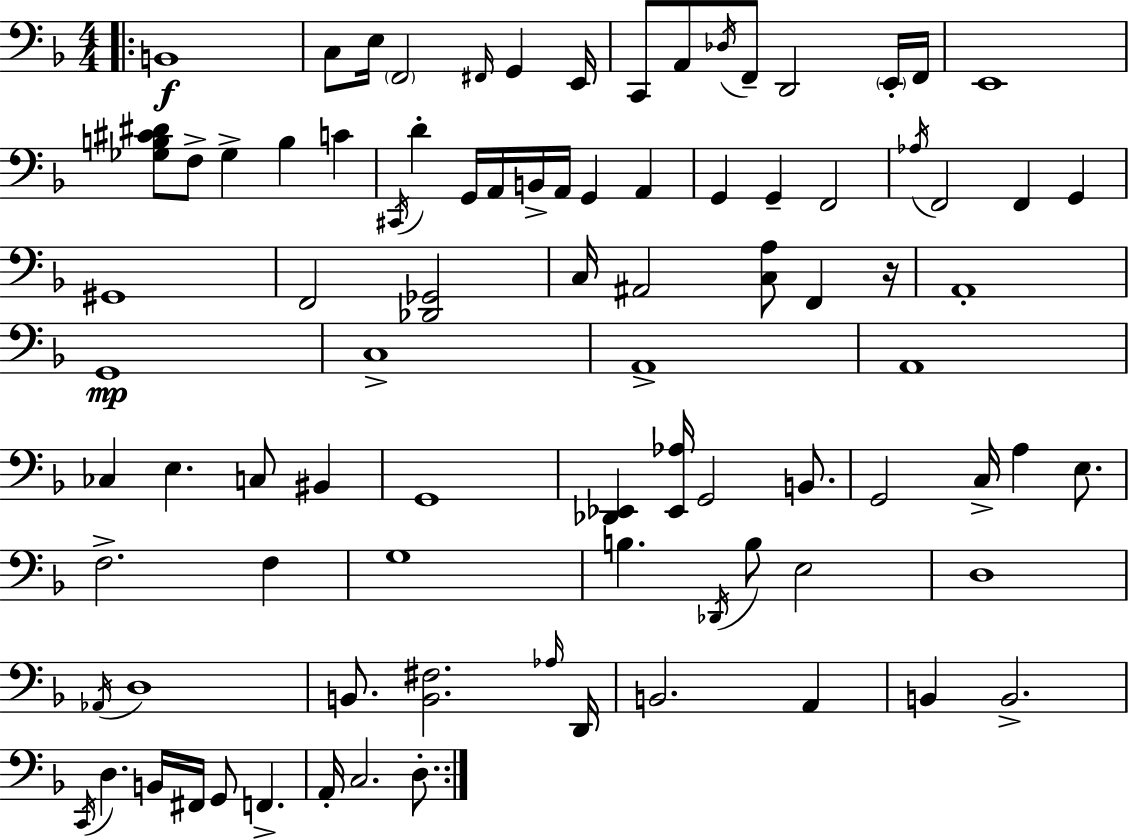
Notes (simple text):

B2/w C3/e E3/s F2/h {F#2/s} G2/q E2/s C2/e A2/e {Db3/s} F2/e D2/h E2/s F2/s E2/w [Gb3,B3,C#4,D#4]/e F3/e Gb3/q B3/q C4/q {C#2/s} D4/q G2/s A2/s B2/s A2/s G2/q A2/q G2/q G2/q F2/h {Ab3/s} F2/h F2/q G2/q G#2/w F2/h [Db2,Gb2]/h C3/s A#2/h [C3,A3]/e F2/q R/s A2/w G2/w C3/w A2/w A2/w Cb3/q E3/q. C3/e B#2/q G2/w [Db2,Eb2]/q [Eb2,Ab3]/s G2/h B2/e. G2/h C3/s A3/q E3/e. F3/h. F3/q G3/w B3/q. {Db2/s} B3/e E3/h D3/w {Ab2/s} D3/w B2/e. [B2,F#3]/h. {Ab3/s} D2/s B2/h. A2/q B2/q B2/h. {C2/s} D3/q. B2/s F#2/s G2/e F2/q. A2/s C3/h. D3/e.